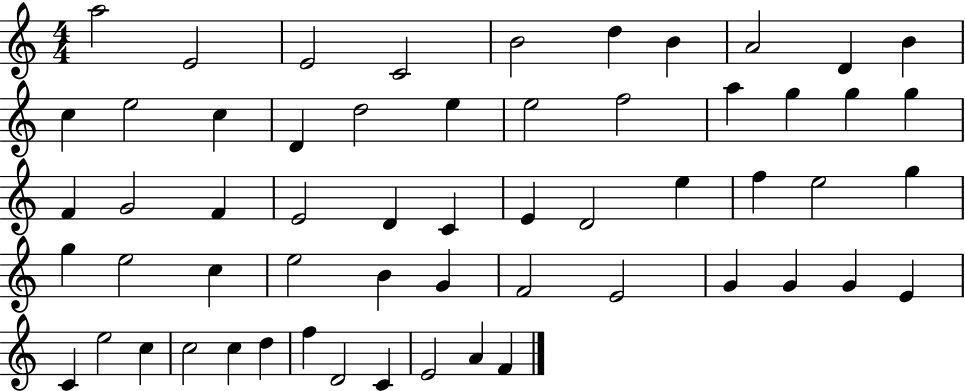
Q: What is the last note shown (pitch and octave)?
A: F4